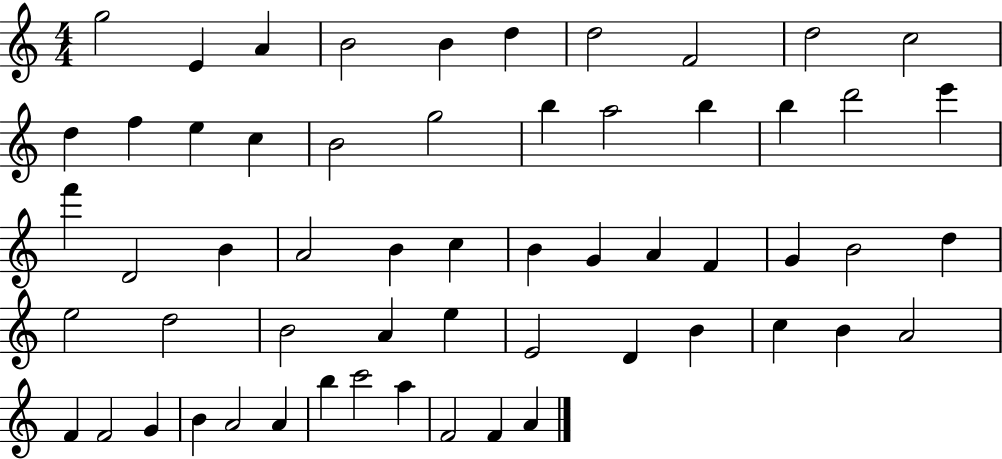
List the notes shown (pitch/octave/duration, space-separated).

G5/h E4/q A4/q B4/h B4/q D5/q D5/h F4/h D5/h C5/h D5/q F5/q E5/q C5/q B4/h G5/h B5/q A5/h B5/q B5/q D6/h E6/q F6/q D4/h B4/q A4/h B4/q C5/q B4/q G4/q A4/q F4/q G4/q B4/h D5/q E5/h D5/h B4/h A4/q E5/q E4/h D4/q B4/q C5/q B4/q A4/h F4/q F4/h G4/q B4/q A4/h A4/q B5/q C6/h A5/q F4/h F4/q A4/q